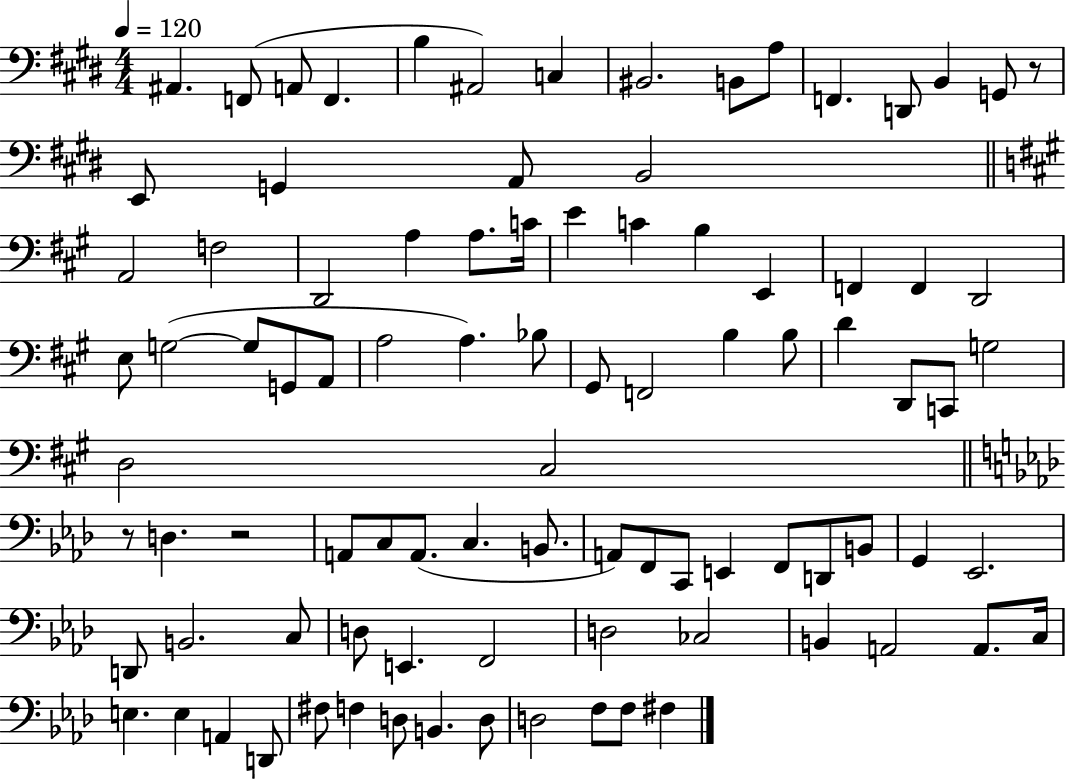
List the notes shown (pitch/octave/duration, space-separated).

A#2/q. F2/e A2/e F2/q. B3/q A#2/h C3/q B#2/h. B2/e A3/e F2/q. D2/e B2/q G2/e R/e E2/e G2/q A2/e B2/h A2/h F3/h D2/h A3/q A3/e. C4/s E4/q C4/q B3/q E2/q F2/q F2/q D2/h E3/e G3/h G3/e G2/e A2/e A3/h A3/q. Bb3/e G#2/e F2/h B3/q B3/e D4/q D2/e C2/e G3/h D3/h C#3/h R/e D3/q. R/h A2/e C3/e A2/e. C3/q. B2/e. A2/e F2/e C2/e E2/q F2/e D2/e B2/e G2/q Eb2/h. D2/e B2/h. C3/e D3/e E2/q. F2/h D3/h Cb3/h B2/q A2/h A2/e. C3/s E3/q. E3/q A2/q D2/e F#3/e F3/q D3/e B2/q. D3/e D3/h F3/e F3/e F#3/q